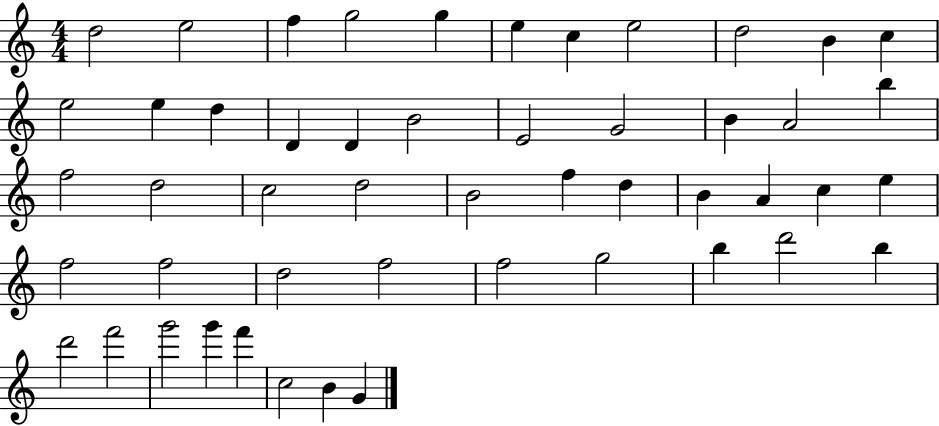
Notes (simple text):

D5/h E5/h F5/q G5/h G5/q E5/q C5/q E5/h D5/h B4/q C5/q E5/h E5/q D5/q D4/q D4/q B4/h E4/h G4/h B4/q A4/h B5/q F5/h D5/h C5/h D5/h B4/h F5/q D5/q B4/q A4/q C5/q E5/q F5/h F5/h D5/h F5/h F5/h G5/h B5/q D6/h B5/q D6/h F6/h G6/h G6/q F6/q C5/h B4/q G4/q